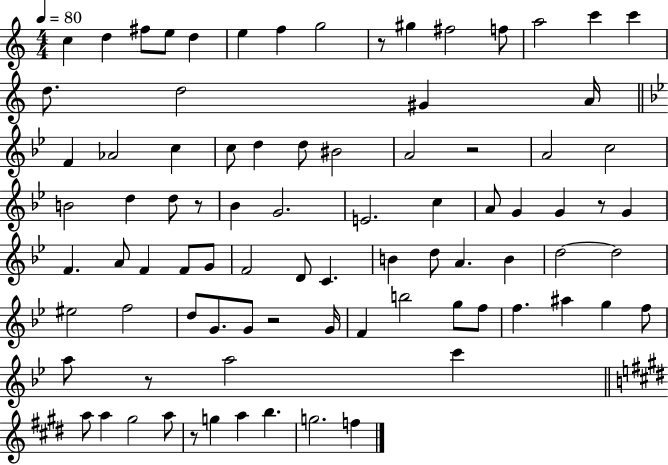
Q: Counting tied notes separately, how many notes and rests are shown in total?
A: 86